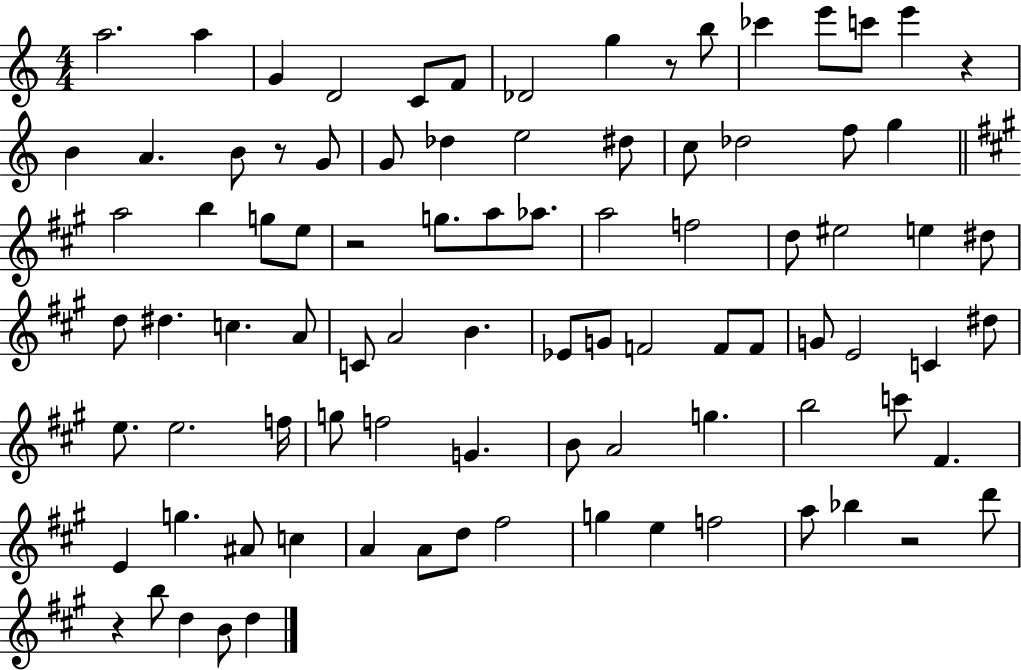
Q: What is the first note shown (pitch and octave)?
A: A5